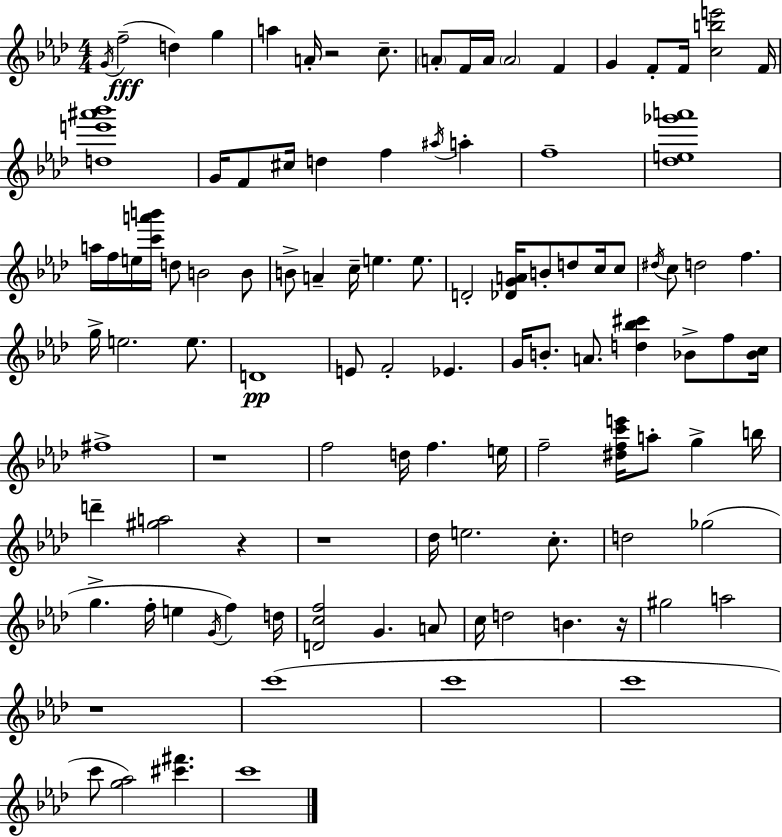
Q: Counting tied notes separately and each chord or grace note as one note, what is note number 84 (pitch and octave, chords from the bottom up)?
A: G4